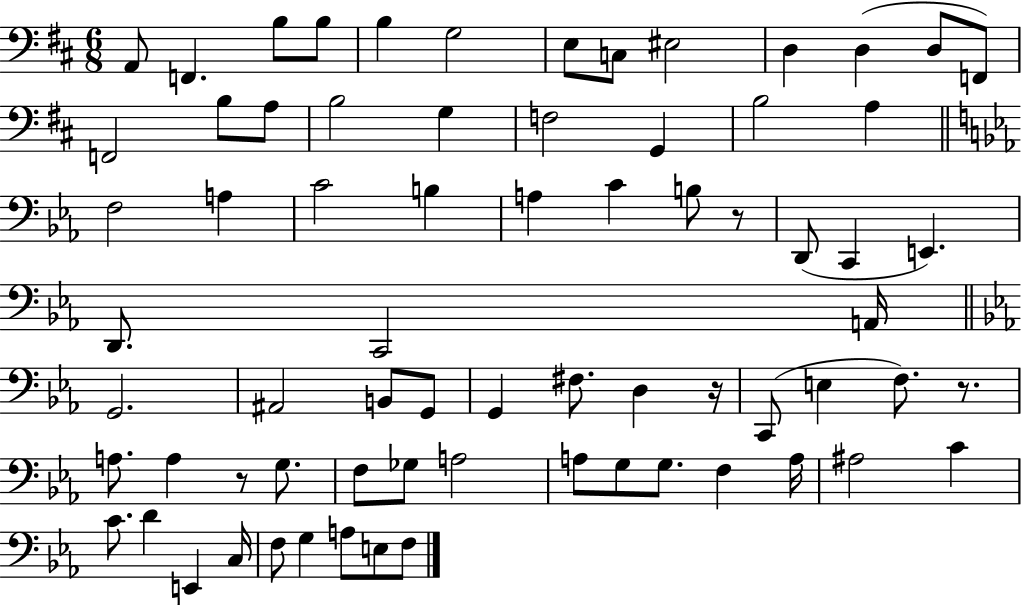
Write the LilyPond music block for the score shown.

{
  \clef bass
  \numericTimeSignature
  \time 6/8
  \key d \major
  a,8 f,4. b8 b8 | b4 g2 | e8 c8 eis2 | d4 d4( d8 f,8) | \break f,2 b8 a8 | b2 g4 | f2 g,4 | b2 a4 | \break \bar "||" \break \key ees \major f2 a4 | c'2 b4 | a4 c'4 b8 r8 | d,8( c,4 e,4.) | \break d,8. c,2 a,16 | \bar "||" \break \key c \minor g,2. | ais,2 b,8 g,8 | g,4 fis8. d4 r16 | c,8( e4 f8.) r8. | \break a8. a4 r8 g8. | f8 ges8 a2 | a8 g8 g8. f4 a16 | ais2 c'4 | \break c'8. d'4 e,4 c16 | f8 g4 a8 e8 f8 | \bar "|."
}